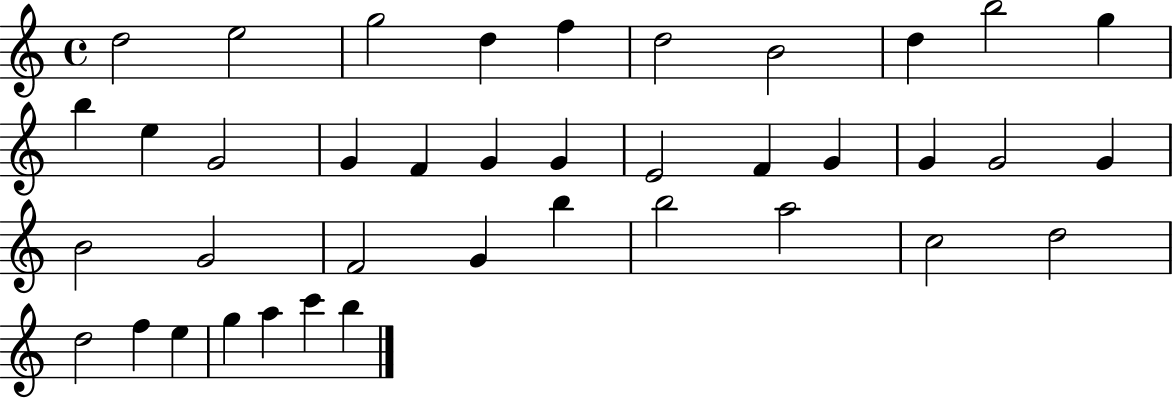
D5/h E5/h G5/h D5/q F5/q D5/h B4/h D5/q B5/h G5/q B5/q E5/q G4/h G4/q F4/q G4/q G4/q E4/h F4/q G4/q G4/q G4/h G4/q B4/h G4/h F4/h G4/q B5/q B5/h A5/h C5/h D5/h D5/h F5/q E5/q G5/q A5/q C6/q B5/q